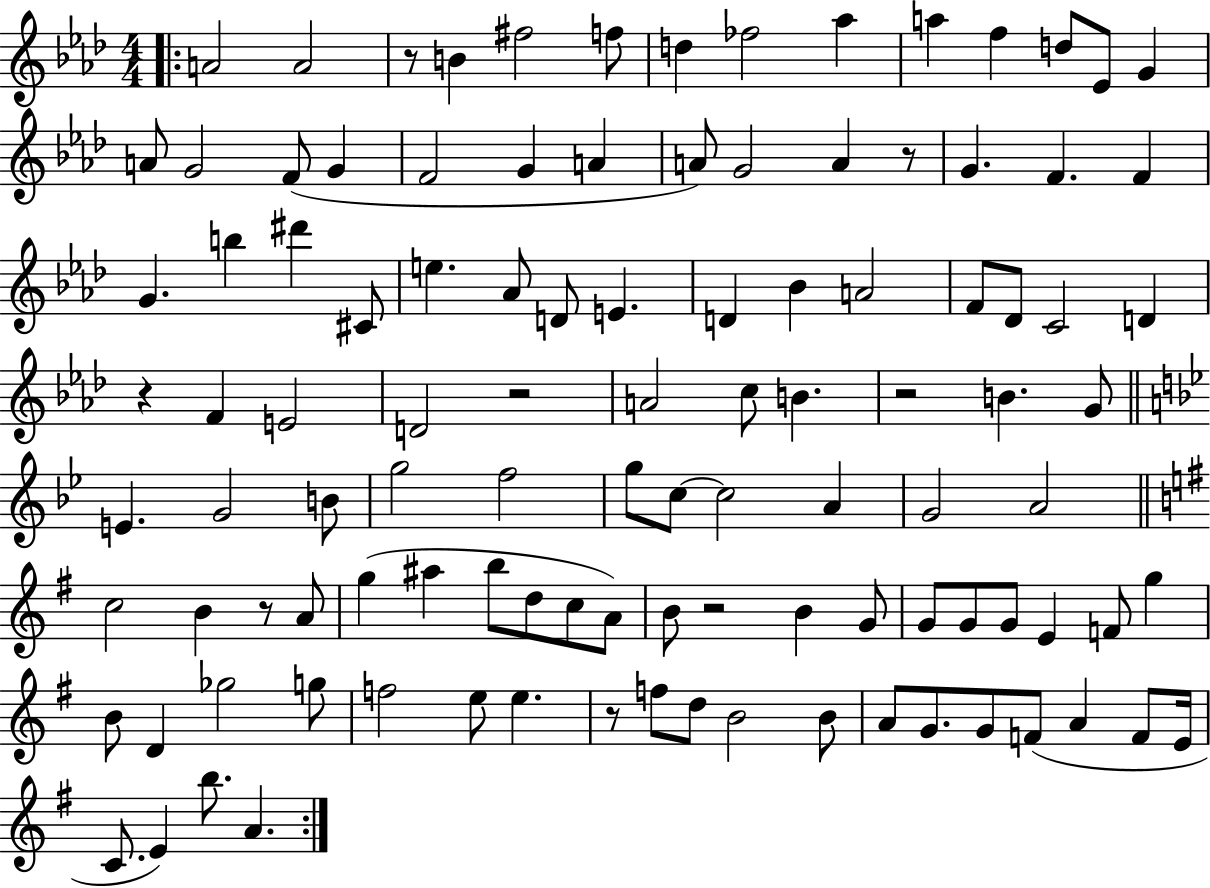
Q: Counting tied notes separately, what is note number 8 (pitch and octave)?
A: Ab5